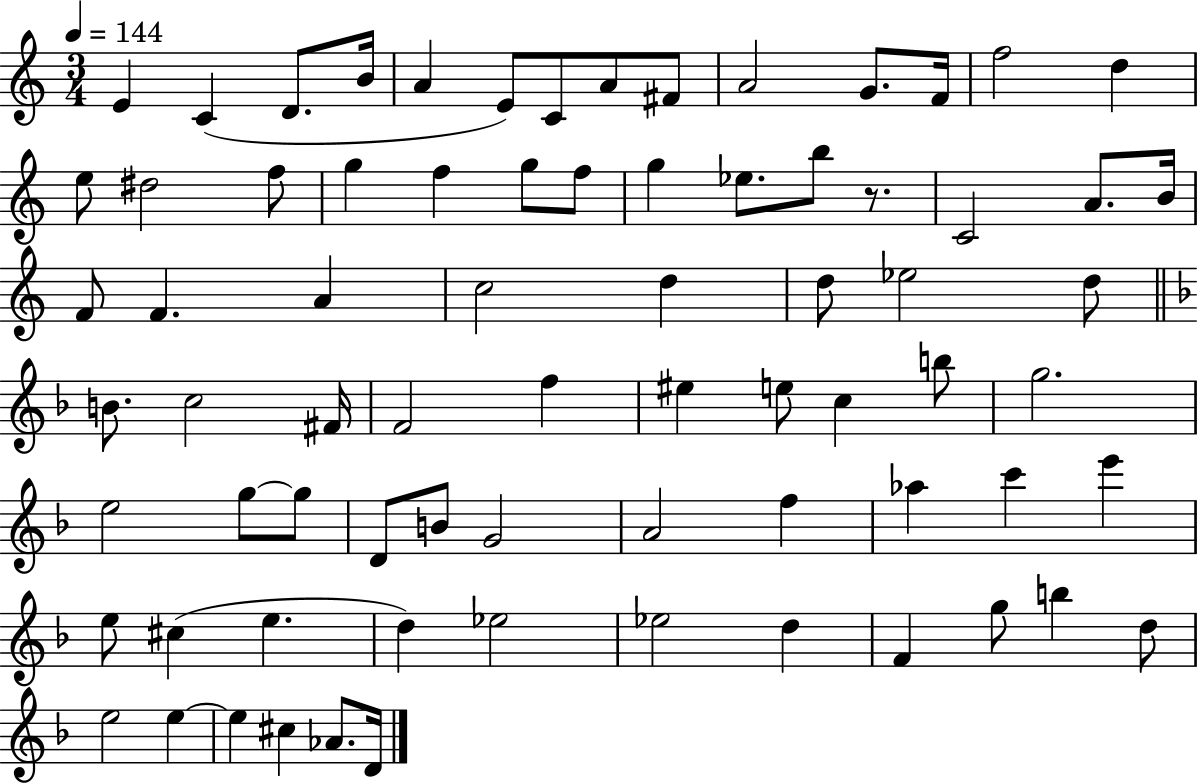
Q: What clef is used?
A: treble